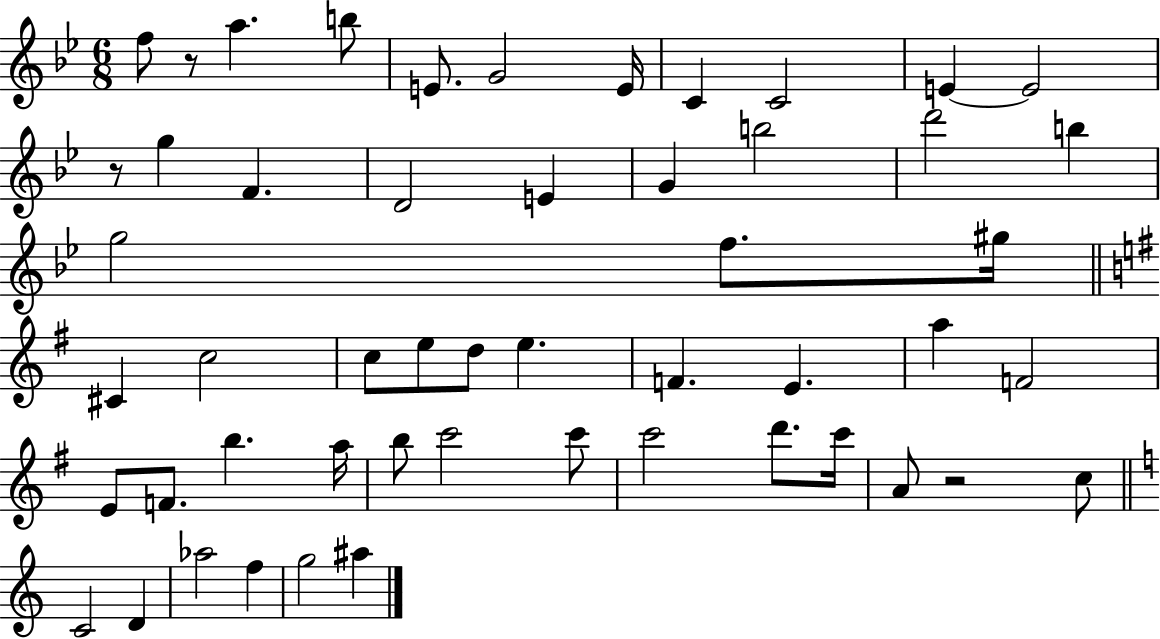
X:1
T:
M:6/8
L:1/8
K:Bb
f z a3 =b | =E3/2 G4 =E/2 | C2 C4 | =E2- =E4 |
z g2 F3 | D4 =E2 | G2 =b4 | d'4 =b2 |
g4 f3/2 ^g/2 ||
K:Em
^C2 =c4 | c e d e3 | =F3 E3 | a2 =F4 |
E =F3/2 b3 a/2 | b c'4 c' | c'4 d'3/2 c'/2 | A z4 c ||
K:C
C4 D2 | _a4 f2 | g4 ^a2 |]